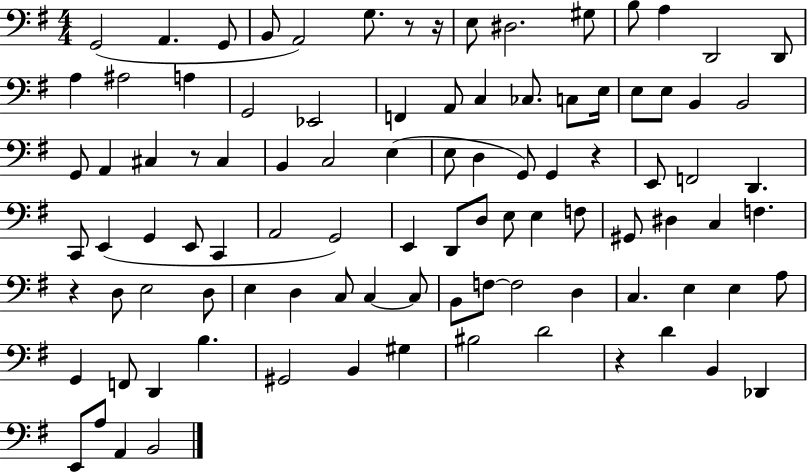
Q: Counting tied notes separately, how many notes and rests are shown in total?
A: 97